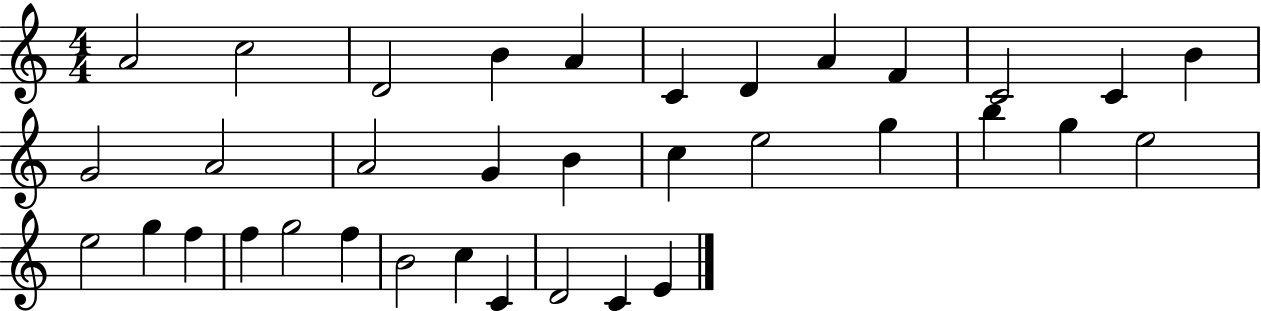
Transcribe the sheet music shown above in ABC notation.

X:1
T:
M:4/4
L:1/8
K:C
A4 c4 | D4 B2 A2 | C2 D2 A2 F2 | C4 C2 B2 |
G4 A4 | A4 G2 B2 | c2 e4 g2 | b2 g2 e4 |
e4 g2 f2 | f2 g4 f2 | B4 c2 C2 | D4 C2 E2 |]